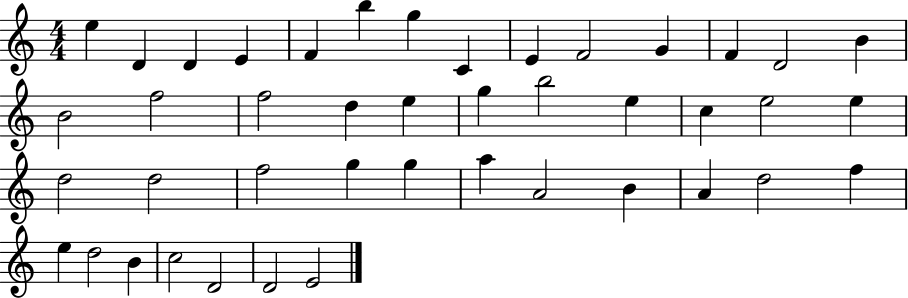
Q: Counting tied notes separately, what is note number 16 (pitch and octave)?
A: F5